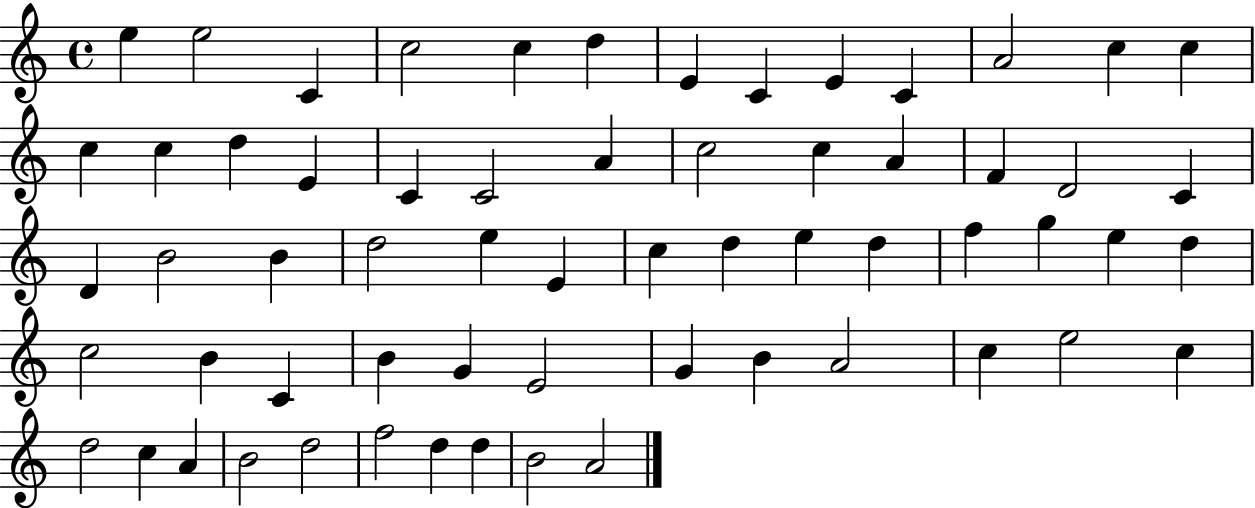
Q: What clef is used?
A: treble